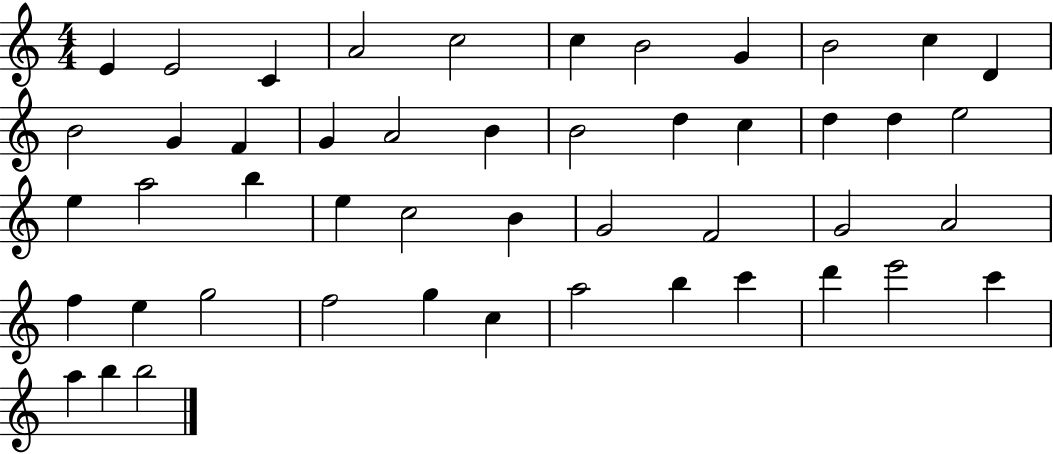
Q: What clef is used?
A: treble